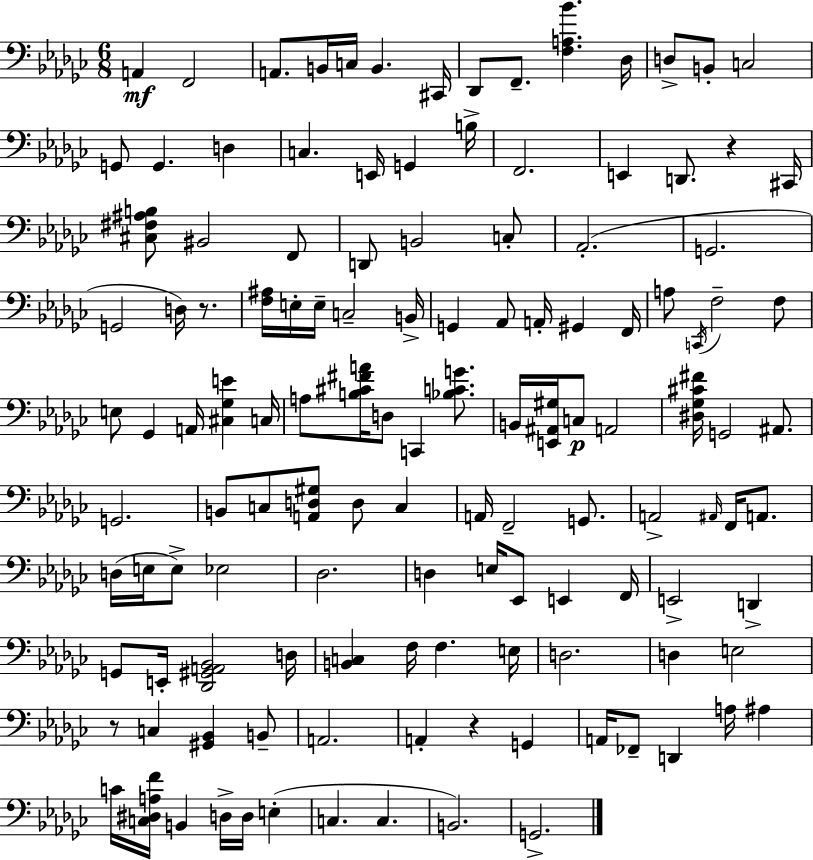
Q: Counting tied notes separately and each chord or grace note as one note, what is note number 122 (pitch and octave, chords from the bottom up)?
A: B2